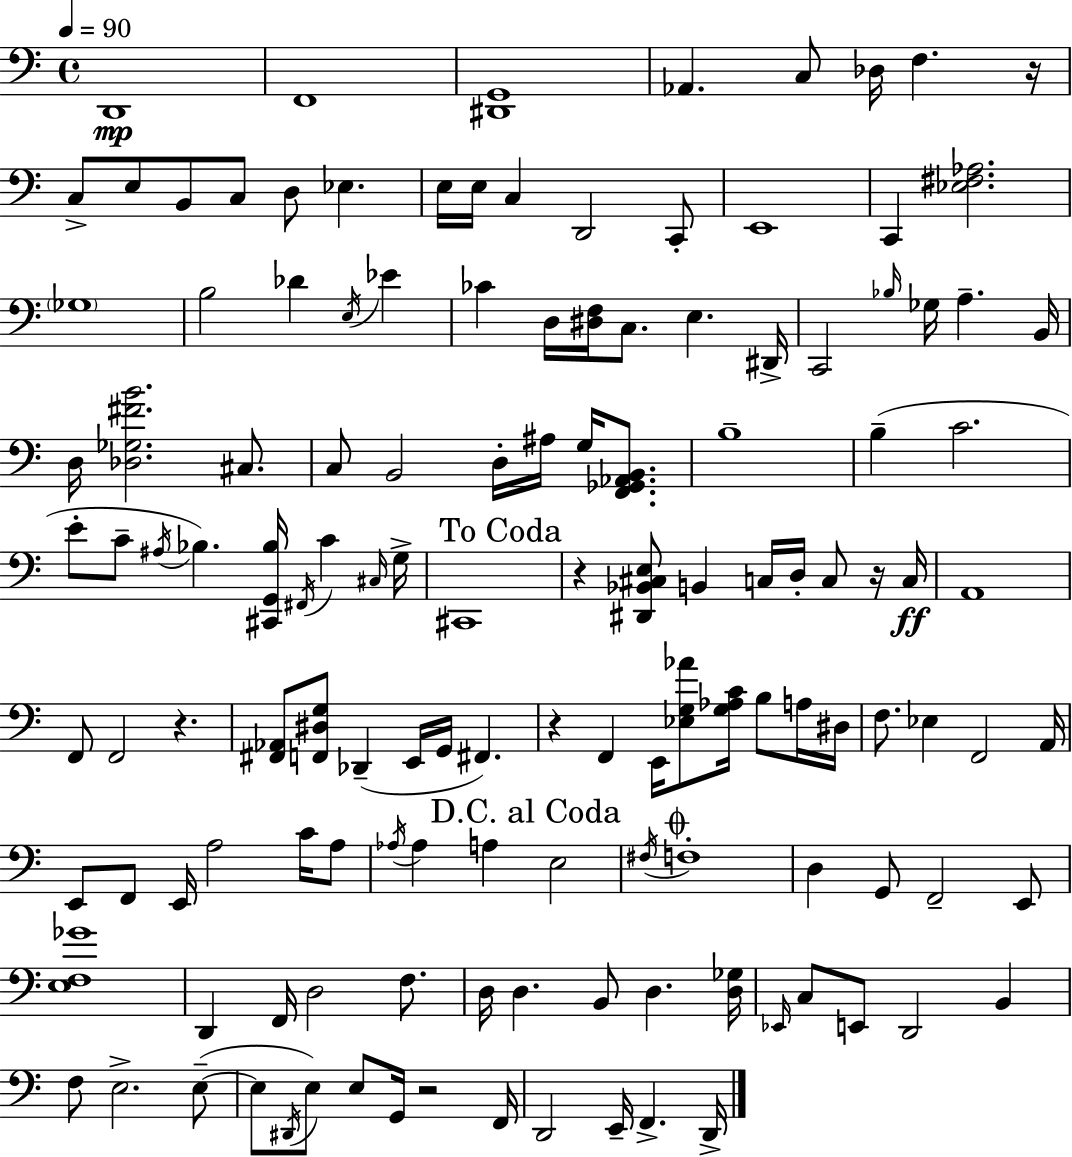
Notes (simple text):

D2/w F2/w [D#2,G2]/w Ab2/q. C3/e Db3/s F3/q. R/s C3/e E3/e B2/e C3/e D3/e Eb3/q. E3/s E3/s C3/q D2/h C2/e E2/w C2/q [Eb3,F#3,Ab3]/h. Gb3/w B3/h Db4/q {E3/s} Eb4/q Cb4/q D3/s [D#3,F3]/s C3/e. E3/q. D#2/s C2/h {Bb3/s} Gb3/s A3/q. B2/s D3/s [Db3,Gb3,F#4,B4]/h. C#3/e. C3/e B2/h D3/s A#3/s G3/s [F2,Gb2,Ab2,B2]/e. B3/w B3/q C4/h. E4/e C4/e {A#3/s} Bb3/q. [C#2,G2,Bb3]/s {F#2/s} C4/q {C#3/s} G3/s C#2/w R/q [D#2,Bb2,C#3,E3]/e B2/q C3/s D3/s C3/e R/s C3/s A2/w F2/e F2/h R/q. [F#2,Ab2]/e [F2,D#3,G3]/e Db2/q E2/s G2/s F#2/q. R/q F2/q E2/s [Eb3,G3,Ab4]/e [G3,Ab3,C4]/s B3/e A3/s D#3/s F3/e. Eb3/q F2/h A2/s E2/e F2/e E2/s A3/h C4/s A3/e {Ab3/s} Ab3/q A3/q E3/h {F#3/s} F3/w D3/q G2/e F2/h E2/e [E3,F3,Gb4]/w D2/q F2/s D3/h F3/e. D3/s D3/q. B2/e D3/q. [D3,Gb3]/s {Eb2/s} C3/e E2/e D2/h B2/q F3/e E3/h. E3/e E3/e {D#2/s} E3/e E3/e G2/s R/h F2/s D2/h E2/s F2/q. D2/s